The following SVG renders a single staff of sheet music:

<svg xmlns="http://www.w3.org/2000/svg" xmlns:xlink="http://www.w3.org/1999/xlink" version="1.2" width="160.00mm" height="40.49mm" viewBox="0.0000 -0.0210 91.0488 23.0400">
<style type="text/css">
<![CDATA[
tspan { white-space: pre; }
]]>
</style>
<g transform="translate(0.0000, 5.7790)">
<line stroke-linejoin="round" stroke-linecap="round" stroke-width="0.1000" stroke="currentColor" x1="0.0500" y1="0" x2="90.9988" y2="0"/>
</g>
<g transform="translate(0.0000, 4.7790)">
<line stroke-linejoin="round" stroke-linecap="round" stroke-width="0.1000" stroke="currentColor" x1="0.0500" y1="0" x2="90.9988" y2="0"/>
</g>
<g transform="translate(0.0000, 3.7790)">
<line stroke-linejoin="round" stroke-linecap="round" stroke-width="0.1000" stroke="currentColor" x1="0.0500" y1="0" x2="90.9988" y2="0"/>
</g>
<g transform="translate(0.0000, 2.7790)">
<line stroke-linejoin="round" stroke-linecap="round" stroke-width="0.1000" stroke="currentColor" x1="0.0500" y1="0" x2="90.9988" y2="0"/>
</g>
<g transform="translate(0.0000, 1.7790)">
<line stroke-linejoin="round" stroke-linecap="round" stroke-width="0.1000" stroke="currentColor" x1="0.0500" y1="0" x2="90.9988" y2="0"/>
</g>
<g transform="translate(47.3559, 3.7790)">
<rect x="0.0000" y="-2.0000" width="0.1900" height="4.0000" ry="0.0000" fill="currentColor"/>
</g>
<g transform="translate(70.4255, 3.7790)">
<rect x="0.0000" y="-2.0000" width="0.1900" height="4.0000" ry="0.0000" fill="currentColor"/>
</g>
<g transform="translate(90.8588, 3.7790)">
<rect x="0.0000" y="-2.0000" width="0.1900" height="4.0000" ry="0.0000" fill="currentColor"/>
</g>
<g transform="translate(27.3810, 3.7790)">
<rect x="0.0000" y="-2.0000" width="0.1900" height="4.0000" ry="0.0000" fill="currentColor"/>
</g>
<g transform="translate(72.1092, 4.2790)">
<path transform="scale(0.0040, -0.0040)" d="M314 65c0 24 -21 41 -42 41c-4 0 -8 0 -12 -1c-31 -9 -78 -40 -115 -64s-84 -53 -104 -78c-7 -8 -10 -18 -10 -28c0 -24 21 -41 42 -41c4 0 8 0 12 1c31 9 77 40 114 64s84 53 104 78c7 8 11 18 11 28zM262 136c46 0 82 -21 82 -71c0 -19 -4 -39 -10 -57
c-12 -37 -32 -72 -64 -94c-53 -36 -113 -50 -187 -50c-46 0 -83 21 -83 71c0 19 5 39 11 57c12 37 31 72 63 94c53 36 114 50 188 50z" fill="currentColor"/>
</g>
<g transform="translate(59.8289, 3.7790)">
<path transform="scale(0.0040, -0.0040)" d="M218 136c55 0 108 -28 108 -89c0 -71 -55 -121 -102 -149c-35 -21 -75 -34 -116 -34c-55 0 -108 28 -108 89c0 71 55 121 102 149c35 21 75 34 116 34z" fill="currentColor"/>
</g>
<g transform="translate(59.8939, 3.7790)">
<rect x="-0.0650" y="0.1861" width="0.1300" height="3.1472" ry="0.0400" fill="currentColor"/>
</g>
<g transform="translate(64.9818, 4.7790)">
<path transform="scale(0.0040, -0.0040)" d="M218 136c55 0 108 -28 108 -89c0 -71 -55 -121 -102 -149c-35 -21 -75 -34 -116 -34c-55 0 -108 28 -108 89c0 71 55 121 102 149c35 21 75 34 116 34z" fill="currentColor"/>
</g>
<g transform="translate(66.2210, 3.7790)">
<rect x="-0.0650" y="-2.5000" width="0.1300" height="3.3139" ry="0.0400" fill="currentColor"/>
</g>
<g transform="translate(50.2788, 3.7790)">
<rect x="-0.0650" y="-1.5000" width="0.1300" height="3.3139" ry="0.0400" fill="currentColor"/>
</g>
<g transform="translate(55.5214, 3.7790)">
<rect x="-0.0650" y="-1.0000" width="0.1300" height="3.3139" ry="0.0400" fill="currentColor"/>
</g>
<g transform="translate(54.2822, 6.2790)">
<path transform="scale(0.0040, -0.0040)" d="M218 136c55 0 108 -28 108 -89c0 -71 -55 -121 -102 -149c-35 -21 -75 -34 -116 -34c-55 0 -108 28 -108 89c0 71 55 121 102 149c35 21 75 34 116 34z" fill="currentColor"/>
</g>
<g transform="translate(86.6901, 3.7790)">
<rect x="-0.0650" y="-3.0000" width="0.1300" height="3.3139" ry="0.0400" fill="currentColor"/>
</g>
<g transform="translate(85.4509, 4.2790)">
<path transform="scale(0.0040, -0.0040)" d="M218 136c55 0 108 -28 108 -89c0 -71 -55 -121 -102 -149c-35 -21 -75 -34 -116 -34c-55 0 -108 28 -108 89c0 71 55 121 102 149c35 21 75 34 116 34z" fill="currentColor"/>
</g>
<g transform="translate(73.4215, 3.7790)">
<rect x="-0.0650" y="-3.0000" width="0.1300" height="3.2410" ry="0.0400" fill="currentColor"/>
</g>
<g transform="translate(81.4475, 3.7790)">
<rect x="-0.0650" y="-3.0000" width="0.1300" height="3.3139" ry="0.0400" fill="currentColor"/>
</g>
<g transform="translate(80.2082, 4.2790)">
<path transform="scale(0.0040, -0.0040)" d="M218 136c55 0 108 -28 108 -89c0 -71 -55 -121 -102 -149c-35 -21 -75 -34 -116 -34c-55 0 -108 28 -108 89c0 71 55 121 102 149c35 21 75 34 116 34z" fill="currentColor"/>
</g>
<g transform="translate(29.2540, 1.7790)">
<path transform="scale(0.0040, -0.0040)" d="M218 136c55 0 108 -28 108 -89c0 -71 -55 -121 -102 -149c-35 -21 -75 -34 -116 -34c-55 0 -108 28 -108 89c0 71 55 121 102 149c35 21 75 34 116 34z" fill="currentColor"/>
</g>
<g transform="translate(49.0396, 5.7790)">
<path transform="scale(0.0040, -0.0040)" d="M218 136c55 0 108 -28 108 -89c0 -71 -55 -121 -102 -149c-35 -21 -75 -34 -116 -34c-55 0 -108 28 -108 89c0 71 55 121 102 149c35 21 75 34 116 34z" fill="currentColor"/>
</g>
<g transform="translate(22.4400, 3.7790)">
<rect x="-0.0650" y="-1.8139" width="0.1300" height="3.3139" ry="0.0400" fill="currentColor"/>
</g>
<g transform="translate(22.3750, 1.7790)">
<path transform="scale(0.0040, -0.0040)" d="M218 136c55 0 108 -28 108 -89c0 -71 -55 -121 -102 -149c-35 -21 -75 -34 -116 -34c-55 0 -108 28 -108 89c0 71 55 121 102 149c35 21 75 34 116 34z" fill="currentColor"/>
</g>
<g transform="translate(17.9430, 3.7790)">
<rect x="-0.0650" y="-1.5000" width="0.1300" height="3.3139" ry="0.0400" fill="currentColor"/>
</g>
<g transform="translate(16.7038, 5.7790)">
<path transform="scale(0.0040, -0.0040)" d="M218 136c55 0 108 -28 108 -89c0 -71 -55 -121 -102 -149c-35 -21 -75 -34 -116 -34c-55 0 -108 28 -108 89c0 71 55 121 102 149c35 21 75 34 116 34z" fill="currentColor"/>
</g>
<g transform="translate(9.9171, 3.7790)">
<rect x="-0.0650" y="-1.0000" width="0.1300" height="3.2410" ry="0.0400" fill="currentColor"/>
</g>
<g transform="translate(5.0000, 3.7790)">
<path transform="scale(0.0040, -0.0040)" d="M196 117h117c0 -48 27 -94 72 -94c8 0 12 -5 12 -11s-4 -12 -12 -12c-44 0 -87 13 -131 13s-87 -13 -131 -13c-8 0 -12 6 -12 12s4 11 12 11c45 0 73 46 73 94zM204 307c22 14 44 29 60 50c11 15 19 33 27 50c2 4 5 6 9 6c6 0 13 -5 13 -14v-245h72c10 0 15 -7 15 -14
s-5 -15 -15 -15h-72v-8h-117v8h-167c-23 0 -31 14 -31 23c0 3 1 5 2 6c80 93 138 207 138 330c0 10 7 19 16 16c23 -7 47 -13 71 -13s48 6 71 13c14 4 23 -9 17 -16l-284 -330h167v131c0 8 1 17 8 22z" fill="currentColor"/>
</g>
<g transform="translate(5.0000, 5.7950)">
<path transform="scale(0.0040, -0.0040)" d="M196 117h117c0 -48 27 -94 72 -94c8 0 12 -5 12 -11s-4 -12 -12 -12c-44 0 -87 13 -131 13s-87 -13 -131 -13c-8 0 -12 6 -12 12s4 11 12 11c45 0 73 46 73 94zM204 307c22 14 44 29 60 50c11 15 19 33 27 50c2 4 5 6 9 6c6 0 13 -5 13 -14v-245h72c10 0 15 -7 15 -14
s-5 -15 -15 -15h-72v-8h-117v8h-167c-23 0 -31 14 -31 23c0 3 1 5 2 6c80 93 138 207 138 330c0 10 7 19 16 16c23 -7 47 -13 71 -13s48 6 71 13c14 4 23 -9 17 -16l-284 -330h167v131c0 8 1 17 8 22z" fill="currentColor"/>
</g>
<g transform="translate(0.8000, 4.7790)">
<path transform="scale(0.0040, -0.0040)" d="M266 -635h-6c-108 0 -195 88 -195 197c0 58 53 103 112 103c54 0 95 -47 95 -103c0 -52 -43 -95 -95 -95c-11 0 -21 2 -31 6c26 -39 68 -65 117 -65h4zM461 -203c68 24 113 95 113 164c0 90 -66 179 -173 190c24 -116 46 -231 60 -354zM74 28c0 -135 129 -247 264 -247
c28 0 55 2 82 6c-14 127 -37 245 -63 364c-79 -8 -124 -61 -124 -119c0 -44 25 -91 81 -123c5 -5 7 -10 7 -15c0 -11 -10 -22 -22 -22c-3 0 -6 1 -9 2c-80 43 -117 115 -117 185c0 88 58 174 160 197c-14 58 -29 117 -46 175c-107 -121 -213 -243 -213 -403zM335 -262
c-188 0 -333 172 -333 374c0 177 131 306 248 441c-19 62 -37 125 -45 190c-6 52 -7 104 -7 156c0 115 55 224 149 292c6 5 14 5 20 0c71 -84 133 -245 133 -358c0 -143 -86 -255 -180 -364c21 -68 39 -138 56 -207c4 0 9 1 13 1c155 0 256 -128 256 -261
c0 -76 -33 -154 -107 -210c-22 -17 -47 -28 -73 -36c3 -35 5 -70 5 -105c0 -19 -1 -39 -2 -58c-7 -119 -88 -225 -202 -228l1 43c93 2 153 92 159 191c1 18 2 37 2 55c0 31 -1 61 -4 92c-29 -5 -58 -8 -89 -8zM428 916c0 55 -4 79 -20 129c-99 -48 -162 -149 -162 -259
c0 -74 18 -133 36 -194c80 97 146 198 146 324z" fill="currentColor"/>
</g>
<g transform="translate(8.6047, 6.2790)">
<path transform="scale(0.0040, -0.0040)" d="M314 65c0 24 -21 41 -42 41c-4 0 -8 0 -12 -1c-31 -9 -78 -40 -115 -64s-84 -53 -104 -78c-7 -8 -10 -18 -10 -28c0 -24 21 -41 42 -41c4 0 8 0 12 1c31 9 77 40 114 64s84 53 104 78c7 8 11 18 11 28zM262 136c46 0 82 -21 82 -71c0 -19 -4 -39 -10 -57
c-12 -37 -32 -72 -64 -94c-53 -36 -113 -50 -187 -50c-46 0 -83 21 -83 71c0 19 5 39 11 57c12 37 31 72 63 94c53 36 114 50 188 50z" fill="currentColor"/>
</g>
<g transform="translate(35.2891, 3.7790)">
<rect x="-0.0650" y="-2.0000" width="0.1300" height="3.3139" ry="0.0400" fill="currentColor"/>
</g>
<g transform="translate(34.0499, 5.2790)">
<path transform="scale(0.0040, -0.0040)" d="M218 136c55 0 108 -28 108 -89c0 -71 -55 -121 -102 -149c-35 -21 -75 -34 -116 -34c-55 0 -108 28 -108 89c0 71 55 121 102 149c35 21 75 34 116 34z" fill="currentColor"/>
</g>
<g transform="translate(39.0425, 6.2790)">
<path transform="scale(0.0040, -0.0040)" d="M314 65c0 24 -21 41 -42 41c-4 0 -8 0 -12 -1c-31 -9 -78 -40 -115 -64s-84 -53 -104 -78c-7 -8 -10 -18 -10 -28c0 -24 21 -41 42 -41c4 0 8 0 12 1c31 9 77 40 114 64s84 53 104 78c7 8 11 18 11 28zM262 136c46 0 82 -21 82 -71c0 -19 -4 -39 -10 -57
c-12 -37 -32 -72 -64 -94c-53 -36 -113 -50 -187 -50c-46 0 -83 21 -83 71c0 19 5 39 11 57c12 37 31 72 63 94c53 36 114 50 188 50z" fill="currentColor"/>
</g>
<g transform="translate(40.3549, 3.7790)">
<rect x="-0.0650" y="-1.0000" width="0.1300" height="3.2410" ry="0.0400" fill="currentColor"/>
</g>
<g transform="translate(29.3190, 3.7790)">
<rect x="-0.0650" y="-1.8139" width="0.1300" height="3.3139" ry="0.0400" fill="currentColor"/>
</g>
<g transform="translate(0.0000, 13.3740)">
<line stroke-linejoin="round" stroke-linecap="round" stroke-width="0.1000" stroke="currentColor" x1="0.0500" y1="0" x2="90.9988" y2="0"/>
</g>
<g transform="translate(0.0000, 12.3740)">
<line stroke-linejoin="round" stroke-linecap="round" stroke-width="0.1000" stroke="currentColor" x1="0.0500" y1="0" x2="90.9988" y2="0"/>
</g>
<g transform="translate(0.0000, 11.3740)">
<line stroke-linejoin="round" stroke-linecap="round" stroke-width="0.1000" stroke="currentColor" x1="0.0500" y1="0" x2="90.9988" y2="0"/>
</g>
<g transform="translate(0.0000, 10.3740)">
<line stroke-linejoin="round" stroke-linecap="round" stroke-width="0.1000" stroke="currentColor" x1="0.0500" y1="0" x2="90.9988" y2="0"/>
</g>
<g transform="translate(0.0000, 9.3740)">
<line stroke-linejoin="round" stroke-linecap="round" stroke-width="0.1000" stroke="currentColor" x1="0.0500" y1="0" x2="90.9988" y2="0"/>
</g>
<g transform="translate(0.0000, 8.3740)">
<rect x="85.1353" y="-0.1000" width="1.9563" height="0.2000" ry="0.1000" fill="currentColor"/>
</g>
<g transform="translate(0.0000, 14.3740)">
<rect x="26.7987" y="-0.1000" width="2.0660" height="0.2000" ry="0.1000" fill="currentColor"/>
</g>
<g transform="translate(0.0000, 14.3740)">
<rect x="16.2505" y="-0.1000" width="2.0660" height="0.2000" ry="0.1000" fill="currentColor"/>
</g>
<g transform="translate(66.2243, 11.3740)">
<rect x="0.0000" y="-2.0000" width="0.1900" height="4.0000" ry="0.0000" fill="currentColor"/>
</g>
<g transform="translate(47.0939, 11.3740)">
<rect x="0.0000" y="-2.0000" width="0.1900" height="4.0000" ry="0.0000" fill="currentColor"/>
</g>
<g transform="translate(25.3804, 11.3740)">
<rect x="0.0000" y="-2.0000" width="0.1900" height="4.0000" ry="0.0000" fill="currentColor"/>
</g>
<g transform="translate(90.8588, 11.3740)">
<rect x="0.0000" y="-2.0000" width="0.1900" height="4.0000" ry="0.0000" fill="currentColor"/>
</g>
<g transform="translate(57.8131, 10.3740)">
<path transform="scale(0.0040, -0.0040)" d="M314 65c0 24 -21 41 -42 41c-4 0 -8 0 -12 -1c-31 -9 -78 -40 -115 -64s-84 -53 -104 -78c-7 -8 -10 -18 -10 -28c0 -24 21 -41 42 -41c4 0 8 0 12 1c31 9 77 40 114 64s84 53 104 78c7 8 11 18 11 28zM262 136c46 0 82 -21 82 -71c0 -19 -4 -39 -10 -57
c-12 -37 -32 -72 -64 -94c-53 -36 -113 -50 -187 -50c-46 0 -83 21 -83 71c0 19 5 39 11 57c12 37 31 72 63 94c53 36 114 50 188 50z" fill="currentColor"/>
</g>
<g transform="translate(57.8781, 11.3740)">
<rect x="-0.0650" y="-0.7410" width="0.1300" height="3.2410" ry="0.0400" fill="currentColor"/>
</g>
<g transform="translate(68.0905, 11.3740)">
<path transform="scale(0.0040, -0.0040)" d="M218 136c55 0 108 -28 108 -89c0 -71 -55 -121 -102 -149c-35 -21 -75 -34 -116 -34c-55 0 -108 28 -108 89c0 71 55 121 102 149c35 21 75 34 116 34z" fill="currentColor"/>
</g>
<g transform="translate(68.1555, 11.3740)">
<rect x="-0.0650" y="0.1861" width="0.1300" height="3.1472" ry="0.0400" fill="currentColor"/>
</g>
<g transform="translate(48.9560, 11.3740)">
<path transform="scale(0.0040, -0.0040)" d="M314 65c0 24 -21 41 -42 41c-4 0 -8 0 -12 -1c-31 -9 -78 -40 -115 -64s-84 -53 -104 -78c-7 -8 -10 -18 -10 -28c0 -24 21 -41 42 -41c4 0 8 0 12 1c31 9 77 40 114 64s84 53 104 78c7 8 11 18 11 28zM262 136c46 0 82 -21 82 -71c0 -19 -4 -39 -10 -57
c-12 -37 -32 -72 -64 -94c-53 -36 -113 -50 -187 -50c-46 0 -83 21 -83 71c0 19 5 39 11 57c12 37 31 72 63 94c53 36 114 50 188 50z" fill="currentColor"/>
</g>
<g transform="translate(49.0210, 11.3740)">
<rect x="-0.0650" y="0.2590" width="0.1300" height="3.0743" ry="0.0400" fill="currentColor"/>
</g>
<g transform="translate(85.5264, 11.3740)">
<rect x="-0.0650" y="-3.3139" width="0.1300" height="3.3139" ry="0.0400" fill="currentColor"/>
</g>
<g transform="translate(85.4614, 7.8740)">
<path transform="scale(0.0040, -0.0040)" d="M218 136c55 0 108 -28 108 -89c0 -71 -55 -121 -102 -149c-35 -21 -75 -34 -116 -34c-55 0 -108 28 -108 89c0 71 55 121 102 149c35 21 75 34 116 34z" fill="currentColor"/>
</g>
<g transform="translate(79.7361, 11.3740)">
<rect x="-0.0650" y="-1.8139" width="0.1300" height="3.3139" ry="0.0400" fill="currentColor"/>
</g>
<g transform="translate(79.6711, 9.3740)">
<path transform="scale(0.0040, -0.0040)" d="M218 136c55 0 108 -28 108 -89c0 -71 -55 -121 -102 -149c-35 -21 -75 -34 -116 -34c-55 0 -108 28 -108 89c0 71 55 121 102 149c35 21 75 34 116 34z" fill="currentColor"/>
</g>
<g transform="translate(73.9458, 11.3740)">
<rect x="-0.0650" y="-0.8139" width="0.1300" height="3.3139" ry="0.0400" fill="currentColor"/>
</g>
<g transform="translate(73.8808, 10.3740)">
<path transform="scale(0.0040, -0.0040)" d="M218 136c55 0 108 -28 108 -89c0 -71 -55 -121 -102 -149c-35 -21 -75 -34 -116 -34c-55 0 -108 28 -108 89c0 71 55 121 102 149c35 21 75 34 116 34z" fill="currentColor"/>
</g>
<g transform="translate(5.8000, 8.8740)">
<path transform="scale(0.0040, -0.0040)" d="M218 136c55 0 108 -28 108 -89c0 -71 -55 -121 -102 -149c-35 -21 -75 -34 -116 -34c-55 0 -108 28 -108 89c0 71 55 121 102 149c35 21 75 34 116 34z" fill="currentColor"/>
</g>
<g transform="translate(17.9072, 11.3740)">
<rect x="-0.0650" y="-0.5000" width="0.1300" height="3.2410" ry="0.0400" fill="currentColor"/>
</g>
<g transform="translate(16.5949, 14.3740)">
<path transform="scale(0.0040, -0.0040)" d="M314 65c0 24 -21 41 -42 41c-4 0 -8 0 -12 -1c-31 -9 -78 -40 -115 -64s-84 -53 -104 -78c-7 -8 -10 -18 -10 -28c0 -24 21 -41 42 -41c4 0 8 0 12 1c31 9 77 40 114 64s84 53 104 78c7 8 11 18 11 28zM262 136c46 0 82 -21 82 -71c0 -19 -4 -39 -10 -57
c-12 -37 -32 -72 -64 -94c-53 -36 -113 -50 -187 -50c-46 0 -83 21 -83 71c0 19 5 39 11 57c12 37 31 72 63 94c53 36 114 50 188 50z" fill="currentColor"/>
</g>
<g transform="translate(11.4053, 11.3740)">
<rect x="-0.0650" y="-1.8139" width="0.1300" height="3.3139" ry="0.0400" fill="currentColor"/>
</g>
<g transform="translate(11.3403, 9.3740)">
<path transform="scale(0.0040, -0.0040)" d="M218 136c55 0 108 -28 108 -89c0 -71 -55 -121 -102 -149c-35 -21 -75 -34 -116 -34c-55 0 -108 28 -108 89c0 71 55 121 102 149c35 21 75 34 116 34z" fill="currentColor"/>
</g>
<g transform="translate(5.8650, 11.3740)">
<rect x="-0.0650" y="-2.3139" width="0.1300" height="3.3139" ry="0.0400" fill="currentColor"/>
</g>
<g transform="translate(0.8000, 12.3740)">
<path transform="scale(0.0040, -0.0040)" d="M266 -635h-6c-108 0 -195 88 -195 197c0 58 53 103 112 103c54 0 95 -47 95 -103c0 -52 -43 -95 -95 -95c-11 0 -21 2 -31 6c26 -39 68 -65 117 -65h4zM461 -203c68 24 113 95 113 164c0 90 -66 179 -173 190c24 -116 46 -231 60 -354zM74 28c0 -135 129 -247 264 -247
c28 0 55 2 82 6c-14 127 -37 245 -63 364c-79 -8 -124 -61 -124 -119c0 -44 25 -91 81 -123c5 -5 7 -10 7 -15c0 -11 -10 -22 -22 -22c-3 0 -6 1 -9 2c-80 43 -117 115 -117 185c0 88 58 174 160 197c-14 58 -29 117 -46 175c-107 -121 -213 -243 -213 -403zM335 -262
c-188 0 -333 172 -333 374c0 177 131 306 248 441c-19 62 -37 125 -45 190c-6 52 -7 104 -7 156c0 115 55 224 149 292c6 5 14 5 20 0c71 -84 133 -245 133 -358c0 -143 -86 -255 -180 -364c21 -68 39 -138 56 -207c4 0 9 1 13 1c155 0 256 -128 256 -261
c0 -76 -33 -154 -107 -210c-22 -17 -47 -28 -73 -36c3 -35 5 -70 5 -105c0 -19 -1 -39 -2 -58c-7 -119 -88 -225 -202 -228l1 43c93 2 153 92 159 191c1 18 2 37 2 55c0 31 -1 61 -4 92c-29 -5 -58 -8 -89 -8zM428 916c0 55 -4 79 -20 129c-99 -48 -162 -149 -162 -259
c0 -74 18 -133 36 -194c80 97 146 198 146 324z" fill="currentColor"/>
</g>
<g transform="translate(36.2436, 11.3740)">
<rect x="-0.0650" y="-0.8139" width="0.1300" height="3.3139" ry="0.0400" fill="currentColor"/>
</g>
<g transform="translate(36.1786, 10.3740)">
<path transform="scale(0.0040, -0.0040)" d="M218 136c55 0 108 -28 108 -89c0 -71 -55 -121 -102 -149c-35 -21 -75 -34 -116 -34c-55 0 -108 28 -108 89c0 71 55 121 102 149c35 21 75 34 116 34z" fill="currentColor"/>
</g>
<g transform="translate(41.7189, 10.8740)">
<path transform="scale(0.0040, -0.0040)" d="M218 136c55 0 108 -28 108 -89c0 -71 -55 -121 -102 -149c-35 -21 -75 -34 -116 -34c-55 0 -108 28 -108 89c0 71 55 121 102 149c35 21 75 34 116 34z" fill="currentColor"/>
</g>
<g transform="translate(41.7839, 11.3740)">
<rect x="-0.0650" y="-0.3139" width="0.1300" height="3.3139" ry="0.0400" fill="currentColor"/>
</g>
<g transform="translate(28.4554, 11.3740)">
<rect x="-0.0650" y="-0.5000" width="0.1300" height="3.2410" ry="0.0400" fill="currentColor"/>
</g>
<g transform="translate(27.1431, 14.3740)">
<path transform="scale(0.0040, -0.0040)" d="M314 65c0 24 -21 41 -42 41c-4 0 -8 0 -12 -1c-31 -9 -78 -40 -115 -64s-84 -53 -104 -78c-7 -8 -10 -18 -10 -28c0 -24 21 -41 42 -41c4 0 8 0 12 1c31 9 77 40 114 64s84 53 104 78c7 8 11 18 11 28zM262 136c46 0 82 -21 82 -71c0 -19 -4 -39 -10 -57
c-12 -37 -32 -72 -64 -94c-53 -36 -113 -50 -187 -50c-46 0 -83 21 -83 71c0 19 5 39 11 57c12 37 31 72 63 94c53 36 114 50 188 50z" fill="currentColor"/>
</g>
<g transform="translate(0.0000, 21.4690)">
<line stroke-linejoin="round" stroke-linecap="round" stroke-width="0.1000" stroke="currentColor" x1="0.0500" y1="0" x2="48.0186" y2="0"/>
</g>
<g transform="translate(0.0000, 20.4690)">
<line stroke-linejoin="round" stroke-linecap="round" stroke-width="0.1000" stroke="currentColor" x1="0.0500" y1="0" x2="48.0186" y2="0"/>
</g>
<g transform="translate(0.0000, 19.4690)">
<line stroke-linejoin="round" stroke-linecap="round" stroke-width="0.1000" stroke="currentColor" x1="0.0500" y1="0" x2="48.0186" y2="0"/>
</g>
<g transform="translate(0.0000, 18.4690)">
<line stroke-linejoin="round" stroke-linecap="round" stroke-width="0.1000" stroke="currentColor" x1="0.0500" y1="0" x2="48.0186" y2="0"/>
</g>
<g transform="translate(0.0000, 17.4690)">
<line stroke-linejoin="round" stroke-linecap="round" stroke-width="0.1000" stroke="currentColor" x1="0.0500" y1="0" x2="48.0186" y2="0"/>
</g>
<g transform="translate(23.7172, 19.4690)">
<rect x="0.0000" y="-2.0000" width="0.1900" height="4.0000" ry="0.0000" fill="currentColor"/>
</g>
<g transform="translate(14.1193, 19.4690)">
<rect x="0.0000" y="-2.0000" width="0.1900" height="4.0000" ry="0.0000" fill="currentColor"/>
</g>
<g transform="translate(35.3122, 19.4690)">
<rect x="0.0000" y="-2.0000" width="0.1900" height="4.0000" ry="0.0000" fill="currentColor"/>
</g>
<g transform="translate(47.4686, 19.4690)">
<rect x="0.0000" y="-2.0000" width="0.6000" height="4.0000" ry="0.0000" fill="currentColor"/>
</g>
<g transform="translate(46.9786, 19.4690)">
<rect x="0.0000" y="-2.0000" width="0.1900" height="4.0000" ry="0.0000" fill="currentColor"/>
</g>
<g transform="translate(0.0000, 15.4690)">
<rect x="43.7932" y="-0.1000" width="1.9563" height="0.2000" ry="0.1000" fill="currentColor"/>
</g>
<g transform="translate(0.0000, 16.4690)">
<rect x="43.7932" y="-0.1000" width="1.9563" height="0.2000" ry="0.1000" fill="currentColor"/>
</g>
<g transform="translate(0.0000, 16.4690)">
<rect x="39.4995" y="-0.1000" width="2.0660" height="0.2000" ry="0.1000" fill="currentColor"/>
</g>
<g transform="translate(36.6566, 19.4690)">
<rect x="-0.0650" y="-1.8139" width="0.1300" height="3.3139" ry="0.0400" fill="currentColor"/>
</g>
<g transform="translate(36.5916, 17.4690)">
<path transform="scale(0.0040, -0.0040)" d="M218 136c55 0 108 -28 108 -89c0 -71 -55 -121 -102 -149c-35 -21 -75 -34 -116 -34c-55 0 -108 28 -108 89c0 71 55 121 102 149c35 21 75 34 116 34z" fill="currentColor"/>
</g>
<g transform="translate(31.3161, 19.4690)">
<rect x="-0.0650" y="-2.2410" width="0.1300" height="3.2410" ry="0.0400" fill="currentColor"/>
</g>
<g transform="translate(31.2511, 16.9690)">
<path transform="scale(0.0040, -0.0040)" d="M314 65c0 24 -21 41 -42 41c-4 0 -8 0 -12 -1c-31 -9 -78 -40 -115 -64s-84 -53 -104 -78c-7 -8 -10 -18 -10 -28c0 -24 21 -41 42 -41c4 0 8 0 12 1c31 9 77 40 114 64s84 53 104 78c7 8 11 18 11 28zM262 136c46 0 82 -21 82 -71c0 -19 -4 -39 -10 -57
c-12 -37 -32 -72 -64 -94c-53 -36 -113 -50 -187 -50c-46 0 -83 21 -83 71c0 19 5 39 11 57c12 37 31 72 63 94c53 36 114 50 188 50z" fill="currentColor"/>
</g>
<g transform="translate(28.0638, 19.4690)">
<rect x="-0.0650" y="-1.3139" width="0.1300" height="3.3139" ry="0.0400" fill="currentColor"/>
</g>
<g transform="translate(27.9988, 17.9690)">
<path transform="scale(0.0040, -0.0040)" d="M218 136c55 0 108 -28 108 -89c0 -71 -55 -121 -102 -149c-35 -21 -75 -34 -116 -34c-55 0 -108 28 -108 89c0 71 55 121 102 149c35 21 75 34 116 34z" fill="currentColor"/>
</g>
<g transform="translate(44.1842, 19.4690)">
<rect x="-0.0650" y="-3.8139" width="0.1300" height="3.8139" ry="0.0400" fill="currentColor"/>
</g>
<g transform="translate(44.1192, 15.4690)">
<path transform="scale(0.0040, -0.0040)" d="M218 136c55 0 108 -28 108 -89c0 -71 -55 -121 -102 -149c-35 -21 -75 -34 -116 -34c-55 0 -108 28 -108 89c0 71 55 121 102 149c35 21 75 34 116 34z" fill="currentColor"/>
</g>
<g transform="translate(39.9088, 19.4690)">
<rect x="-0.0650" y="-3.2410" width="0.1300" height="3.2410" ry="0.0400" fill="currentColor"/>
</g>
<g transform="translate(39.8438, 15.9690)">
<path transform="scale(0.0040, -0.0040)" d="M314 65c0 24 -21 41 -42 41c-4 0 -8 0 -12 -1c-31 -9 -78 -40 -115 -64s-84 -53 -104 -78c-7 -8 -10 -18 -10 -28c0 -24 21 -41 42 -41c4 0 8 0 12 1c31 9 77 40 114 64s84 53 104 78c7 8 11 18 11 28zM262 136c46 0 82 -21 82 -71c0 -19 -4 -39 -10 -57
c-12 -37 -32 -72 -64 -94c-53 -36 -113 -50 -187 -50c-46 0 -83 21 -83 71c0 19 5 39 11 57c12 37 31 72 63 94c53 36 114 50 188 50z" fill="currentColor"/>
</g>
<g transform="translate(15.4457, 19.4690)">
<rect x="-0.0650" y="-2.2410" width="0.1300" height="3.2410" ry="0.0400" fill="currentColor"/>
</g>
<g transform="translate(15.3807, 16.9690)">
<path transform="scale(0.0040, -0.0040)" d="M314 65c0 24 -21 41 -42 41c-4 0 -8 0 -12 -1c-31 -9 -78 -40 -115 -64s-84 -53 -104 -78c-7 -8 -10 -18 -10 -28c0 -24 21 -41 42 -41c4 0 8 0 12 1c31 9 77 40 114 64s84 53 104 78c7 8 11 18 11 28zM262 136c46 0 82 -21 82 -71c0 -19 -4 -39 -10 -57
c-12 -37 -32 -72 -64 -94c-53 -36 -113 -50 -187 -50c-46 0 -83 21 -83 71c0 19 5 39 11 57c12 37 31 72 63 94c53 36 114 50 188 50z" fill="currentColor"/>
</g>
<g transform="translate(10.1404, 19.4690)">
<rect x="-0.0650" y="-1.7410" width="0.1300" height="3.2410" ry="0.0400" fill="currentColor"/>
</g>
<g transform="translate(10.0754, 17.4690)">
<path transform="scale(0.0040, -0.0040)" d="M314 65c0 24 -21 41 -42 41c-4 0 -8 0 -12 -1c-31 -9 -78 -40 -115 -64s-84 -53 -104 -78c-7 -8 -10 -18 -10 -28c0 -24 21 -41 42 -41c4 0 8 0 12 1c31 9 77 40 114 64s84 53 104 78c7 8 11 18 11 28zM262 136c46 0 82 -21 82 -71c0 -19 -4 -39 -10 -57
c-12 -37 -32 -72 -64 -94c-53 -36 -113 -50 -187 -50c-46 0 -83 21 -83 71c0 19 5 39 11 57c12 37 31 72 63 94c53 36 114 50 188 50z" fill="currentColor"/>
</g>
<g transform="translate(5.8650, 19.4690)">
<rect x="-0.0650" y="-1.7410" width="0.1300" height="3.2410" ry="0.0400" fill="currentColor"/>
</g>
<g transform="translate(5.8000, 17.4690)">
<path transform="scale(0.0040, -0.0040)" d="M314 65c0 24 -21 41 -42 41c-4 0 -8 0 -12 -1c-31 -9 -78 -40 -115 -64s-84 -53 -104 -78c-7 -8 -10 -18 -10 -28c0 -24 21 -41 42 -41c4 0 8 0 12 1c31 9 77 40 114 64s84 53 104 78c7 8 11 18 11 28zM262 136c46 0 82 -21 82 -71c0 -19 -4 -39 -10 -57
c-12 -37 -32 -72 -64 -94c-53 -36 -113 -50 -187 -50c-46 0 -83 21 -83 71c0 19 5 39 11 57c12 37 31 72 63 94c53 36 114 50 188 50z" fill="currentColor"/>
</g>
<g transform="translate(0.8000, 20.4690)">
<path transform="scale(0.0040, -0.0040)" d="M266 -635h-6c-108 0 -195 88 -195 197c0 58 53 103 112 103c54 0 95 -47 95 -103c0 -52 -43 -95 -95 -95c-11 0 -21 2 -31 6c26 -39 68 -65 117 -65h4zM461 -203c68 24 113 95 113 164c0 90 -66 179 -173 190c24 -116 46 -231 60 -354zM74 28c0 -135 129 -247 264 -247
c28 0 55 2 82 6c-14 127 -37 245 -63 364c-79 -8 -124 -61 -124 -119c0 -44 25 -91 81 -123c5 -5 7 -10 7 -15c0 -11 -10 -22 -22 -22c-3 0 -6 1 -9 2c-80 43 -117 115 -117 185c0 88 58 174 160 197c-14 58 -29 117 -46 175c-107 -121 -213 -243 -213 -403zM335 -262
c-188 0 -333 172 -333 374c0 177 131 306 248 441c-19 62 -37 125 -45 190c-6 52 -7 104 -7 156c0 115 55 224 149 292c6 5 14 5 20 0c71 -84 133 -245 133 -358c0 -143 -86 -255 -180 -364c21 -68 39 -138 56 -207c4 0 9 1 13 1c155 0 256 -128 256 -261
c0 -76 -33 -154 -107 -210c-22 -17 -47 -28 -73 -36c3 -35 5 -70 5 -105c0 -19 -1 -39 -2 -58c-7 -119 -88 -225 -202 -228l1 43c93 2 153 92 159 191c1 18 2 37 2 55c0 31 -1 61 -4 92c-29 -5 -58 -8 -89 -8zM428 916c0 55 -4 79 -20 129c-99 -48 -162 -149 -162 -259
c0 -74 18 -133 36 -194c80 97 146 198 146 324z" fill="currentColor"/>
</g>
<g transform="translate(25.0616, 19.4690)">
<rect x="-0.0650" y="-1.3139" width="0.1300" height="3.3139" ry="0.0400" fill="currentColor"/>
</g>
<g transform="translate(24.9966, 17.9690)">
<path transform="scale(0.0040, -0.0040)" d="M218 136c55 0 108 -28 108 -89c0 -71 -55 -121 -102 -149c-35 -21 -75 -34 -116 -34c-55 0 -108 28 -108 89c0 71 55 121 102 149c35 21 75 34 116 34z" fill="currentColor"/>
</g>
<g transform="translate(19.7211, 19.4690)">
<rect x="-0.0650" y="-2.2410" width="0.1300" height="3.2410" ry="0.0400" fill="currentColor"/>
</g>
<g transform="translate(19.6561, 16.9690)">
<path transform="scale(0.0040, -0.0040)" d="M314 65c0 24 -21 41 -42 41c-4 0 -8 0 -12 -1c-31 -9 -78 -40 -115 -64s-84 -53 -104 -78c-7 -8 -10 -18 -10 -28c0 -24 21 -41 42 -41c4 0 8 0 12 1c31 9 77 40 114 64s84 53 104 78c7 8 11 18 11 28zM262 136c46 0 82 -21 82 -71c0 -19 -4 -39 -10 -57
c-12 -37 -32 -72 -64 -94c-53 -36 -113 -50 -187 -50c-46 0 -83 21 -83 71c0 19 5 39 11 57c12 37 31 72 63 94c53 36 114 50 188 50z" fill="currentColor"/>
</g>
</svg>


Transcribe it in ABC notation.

X:1
T:
M:4/4
L:1/8
K:C
D4 E2 f2 | f2 F2 D4 | E2 D2 B2 G2 | A4 A2 A2 |
g2 f2 C4 | C4 d2 c2 | B4 d4 | B2 d2 f2 b2 |
f4 f4 | g4 g4 | e2 e2 g4 | f2 b4 c'2 |]